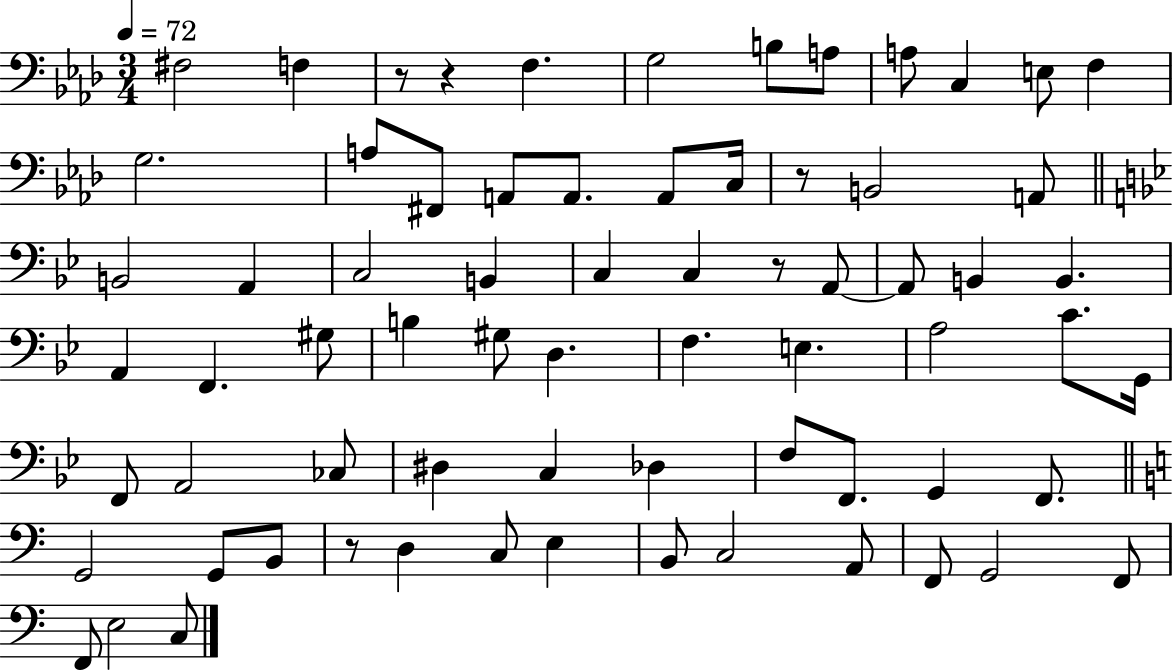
X:1
T:
M:3/4
L:1/8
Q:1/4=72
K:Ab clef=bass
^F,4 =F,2 | z z2 F,3 | G,4 =B, =A, | =A, C,2 =E, F,2 |
G,6 | =A, ^F,, =A,, =A,,3/2 =A,, C,/2 | z =B,,4 =A,, ||
K:Gm clef=bass
=B,,4 A,,2 | C,4 =B,,2 | C,2 C,2 z A,,- | A,, =B,,2 =B,,3 |
A,,2 F,,3 ^G, | =B,2 ^G, D,3 | F,3 =E,3 | A,4 C3/2 G,,/2 |
F,, A,,4 _C, | ^D,2 C,2 _D,2 | F, F,,3/2 G,,2 F,,3/2 ||
K:Am clef=bass
G,,4 G,, B,, | z D,2 C, E,2 | B,, C,4 A,, | F,, G,,4 F,, |
F,, E,4 C, |]